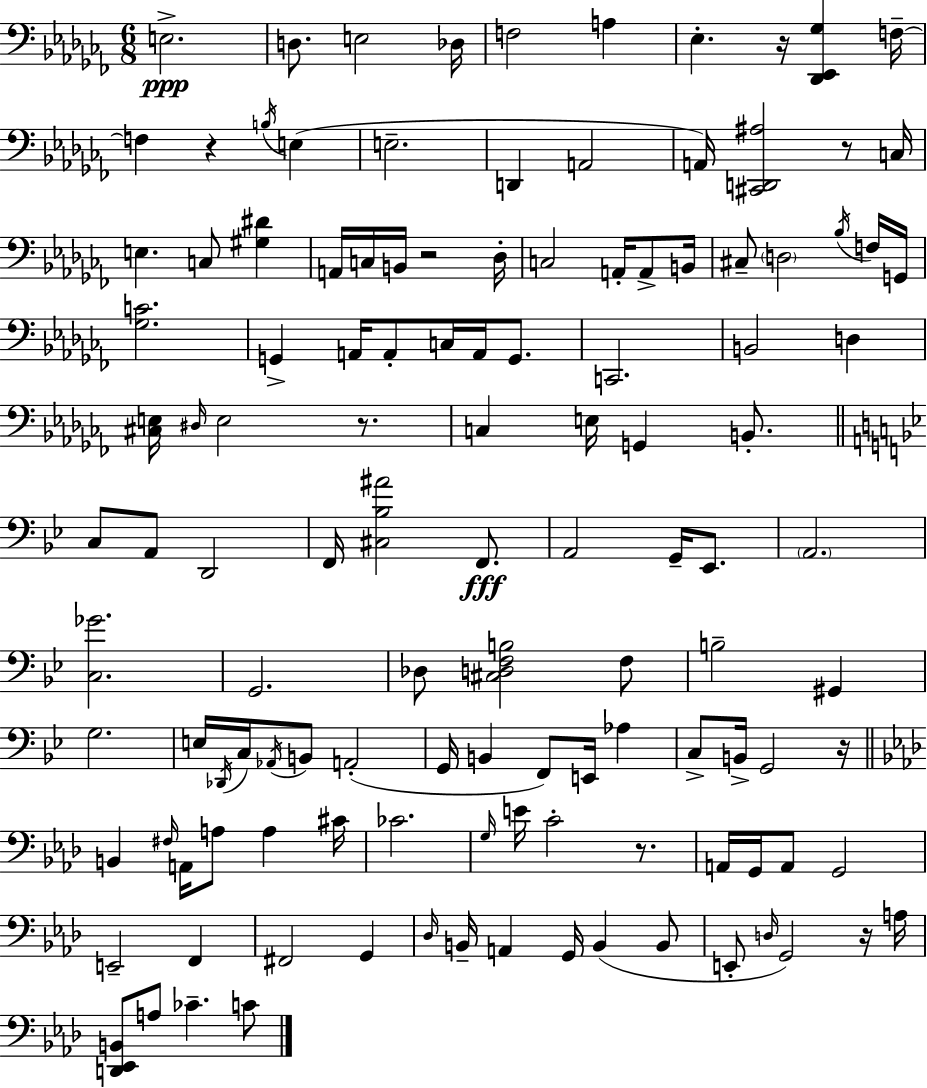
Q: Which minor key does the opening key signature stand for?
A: Ab minor